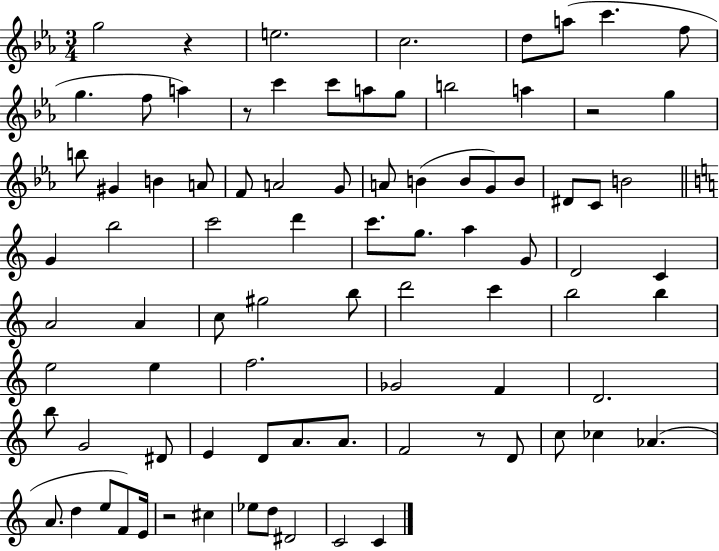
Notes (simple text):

G5/h R/q E5/h. C5/h. D5/e A5/e C6/q. F5/e G5/q. F5/e A5/q R/e C6/q C6/e A5/e G5/e B5/h A5/q R/h G5/q B5/e G#4/q B4/q A4/e F4/e A4/h G4/e A4/e B4/q B4/e G4/e B4/e D#4/e C4/e B4/h G4/q B5/h C6/h D6/q C6/e. G5/e. A5/q G4/e D4/h C4/q A4/h A4/q C5/e G#5/h B5/e D6/h C6/q B5/h B5/q E5/h E5/q F5/h. Gb4/h F4/q D4/h. B5/e G4/h D#4/e E4/q D4/e A4/e. A4/e. F4/h R/e D4/e C5/e Cb5/q Ab4/q. A4/e. D5/q E5/e F4/e E4/s R/h C#5/q Eb5/e D5/e D#4/h C4/h C4/q